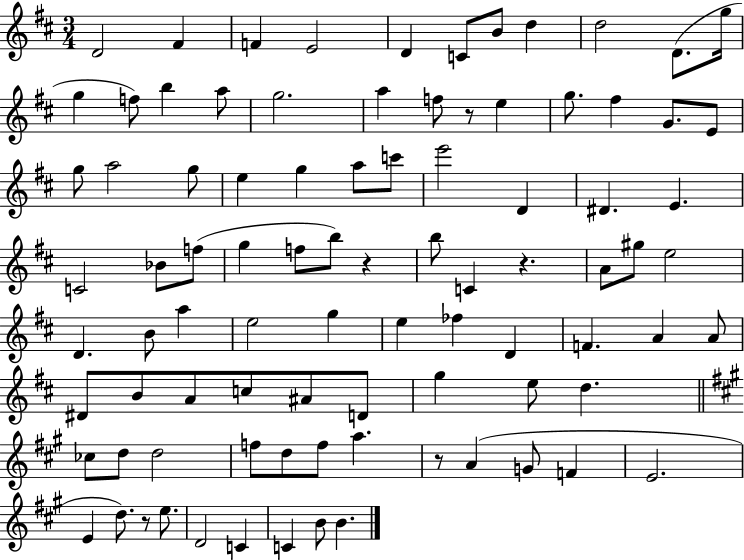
D4/h F#4/q F4/q E4/h D4/q C4/e B4/e D5/q D5/h D4/e. G5/s G5/q F5/e B5/q A5/e G5/h. A5/q F5/e R/e E5/q G5/e. F#5/q G4/e. E4/e G5/e A5/h G5/e E5/q G5/q A5/e C6/e E6/h D4/q D#4/q. E4/q. C4/h Bb4/e F5/e G5/q F5/e B5/e R/q B5/e C4/q R/q. A4/e G#5/e E5/h D4/q. B4/e A5/q E5/h G5/q E5/q Fb5/q D4/q F4/q. A4/q A4/e D#4/e B4/e A4/e C5/e A#4/e D4/e G5/q E5/e D5/q. Cb5/e D5/e D5/h F5/e D5/e F5/e A5/q. R/e A4/q G4/e F4/q E4/h. E4/q D5/e. R/e E5/e. D4/h C4/q C4/q B4/e B4/q.